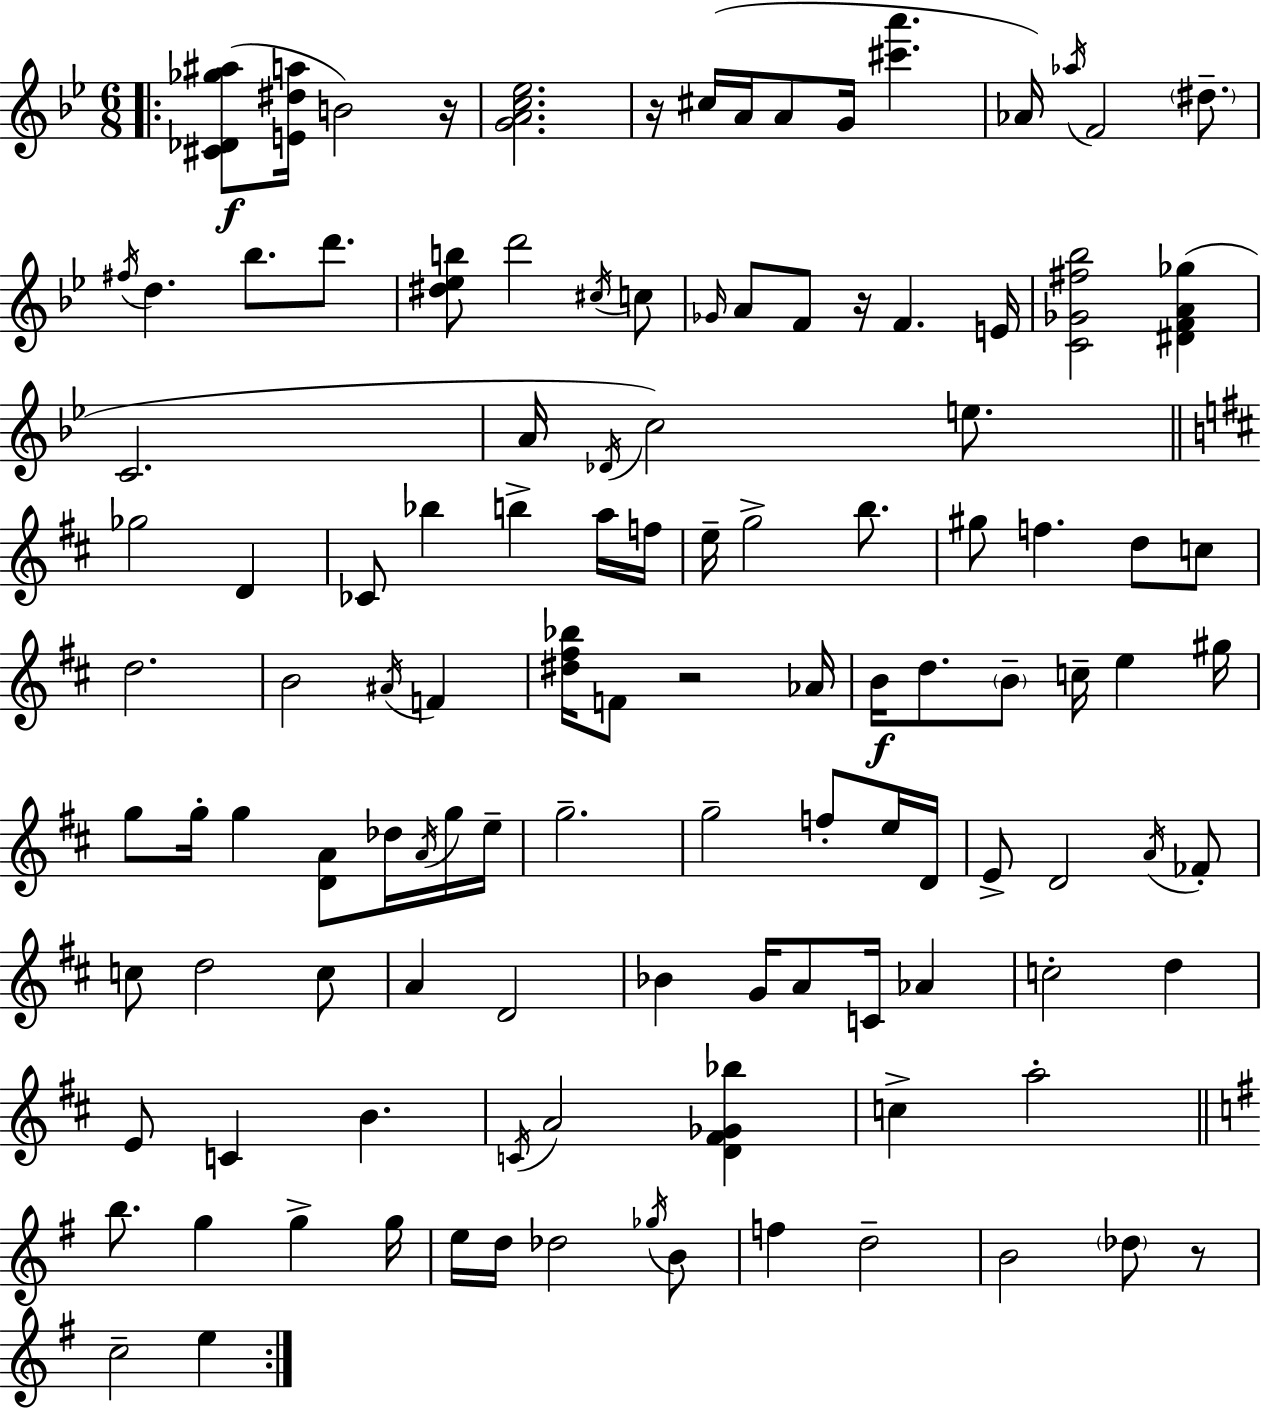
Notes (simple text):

[C#4,Db4,Gb5,A#5]/e [E4,D#5,A5]/s B4/h R/s [G4,A4,C5,Eb5]/h. R/s C#5/s A4/s A4/e G4/s [C#6,A6]/q. Ab4/s {Ab5/s} F4/h D#5/e. {F#5/s} D5/q. Bb5/e. D6/e. [D#5,Eb5,B5]/e D6/h {C#5/s} C5/e {Gb4/s} A4/e F4/e R/s F4/q. E4/s [C4,Gb4,F#5,Bb5]/h [D#4,F4,A4,Gb5]/q C4/h. A4/s {Db4/s} C5/h E5/e. Gb5/h D4/q Cb4/e Bb5/q B5/q A5/s F5/s E5/s G5/h B5/e. G#5/e F5/q. D5/e C5/e D5/h. B4/h {A#4/s} F4/q [D#5,F#5,Bb5]/s F4/e R/h Ab4/s B4/s D5/e. B4/e C5/s E5/q G#5/s G5/e G5/s G5/q [D4,A4]/e Db5/s {A4/s} G5/s E5/s G5/h. G5/h F5/e E5/s D4/s E4/e D4/h {A4/s} Fb4/e C5/e D5/h C5/e A4/q D4/h Bb4/q G4/s A4/e C4/s Ab4/q C5/h D5/q E4/e C4/q B4/q. {C4/s} A4/h [D4,F#4,Gb4,Bb5]/q C5/q A5/h B5/e. G5/q G5/q G5/s E5/s D5/s Db5/h {Gb5/s} B4/e F5/q D5/h B4/h Db5/e R/e C5/h E5/q